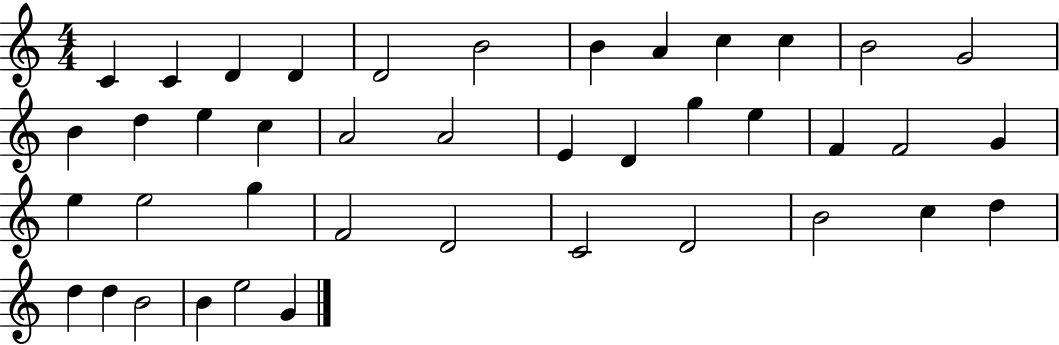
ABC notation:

X:1
T:
M:4/4
L:1/8
K:C
C2 C2 D2 D2 | D4 B4 | B2 A2 c2 c2 | B4 G4 |
B2 d2 e2 c2 | A4 A4 | E2 D2 g2 e2 | F2 F4 G2 |
e2 e4 g2 | F4 D4 | C4 D4 | B4 c2 d2 |
d2 d2 B4 | B2 e4 G2 |]